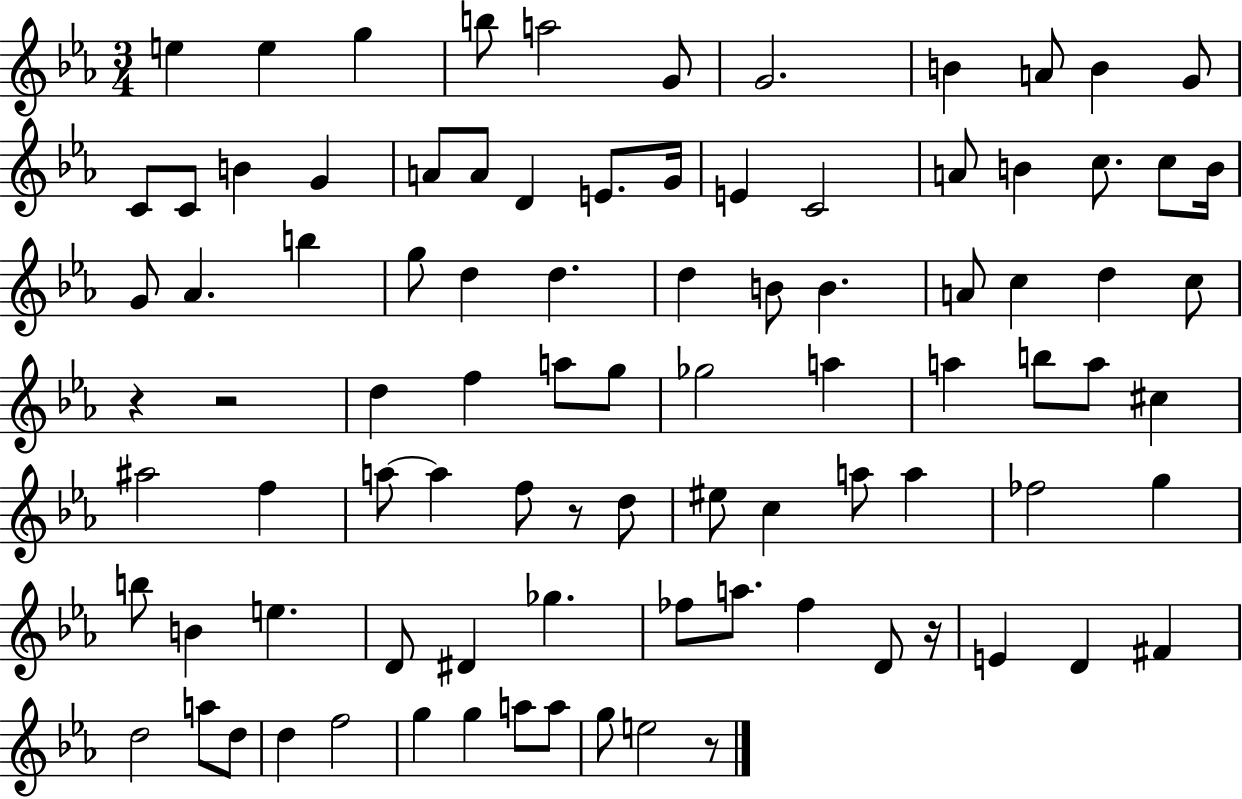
X:1
T:
M:3/4
L:1/8
K:Eb
=e2 =e2 g2 | =b =a4 G | G6 | =B2 =A =B2 G |
C C =B2 G2 | =A =A D2 =E3/2 G/2 | =E2 C4 | =A =B2 c3/2 c =B/2 |
G A3 =b2 | g d2 d3 | d2 =B =B3 | =A c2 d2 c |
z2 z4 | d2 f2 =a g | _g4 =a2 | =a2 =b =a ^c2 |
^a4 f2 | =a- =a2 f z d | ^e c2 =a =a2 | _f4 g2 |
=b =B2 =e3 | D ^D2 _g3 | _f =a3/2 _f2 D z/2 | =E2 D2 ^F2 |
d4 =a d | d2 f4 | g2 g2 =a =a | g =e4 z |]